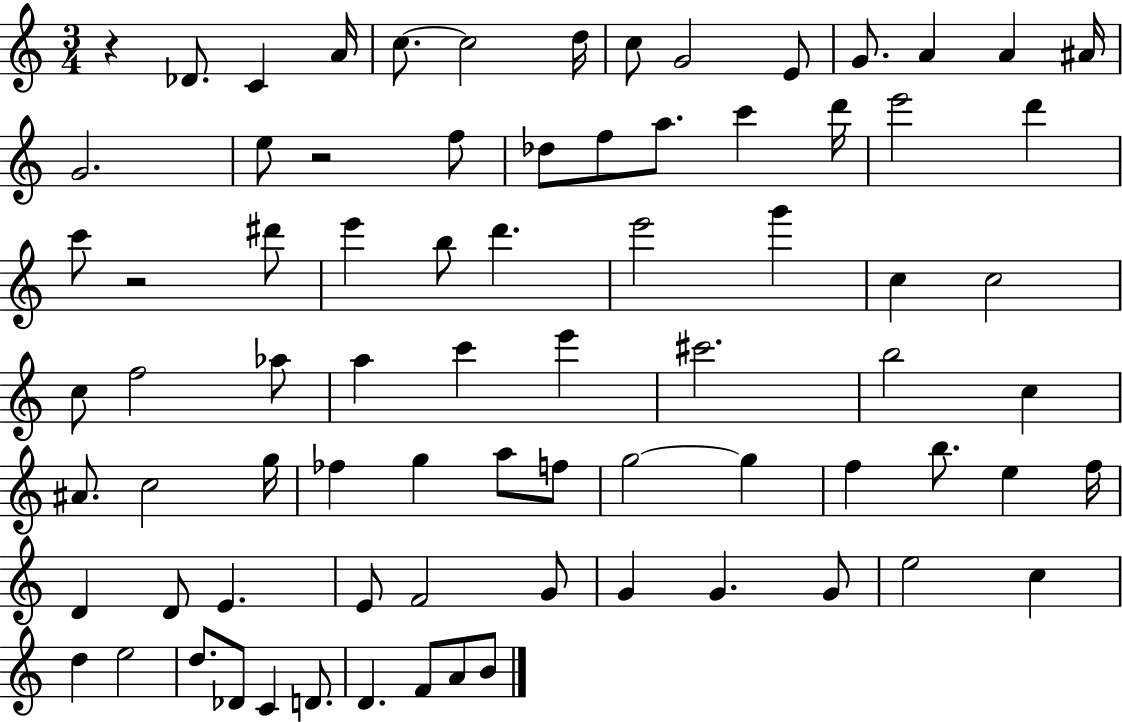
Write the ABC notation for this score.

X:1
T:
M:3/4
L:1/8
K:C
z2 _D3/2 C2 A/2 | c3/2- c4 d/2 | c G4 E | G3/2 A2 A2 ^A/2 |
G6 | e z4 f | _d f a3/2 c'2 =d'/2 | e'4 d'2 |
c' z4 ^d' | e'2 b d'3 | e'4 g'2 | c2 c4 |
c f4 _a | a2 c'2 e'2 | ^c'6 | b4 c2 |
^A3/2 c4 g/2 | _f2 g2 a =f | g4- g2 | f2 b3/2 e2 f/2 |
D2 D E3 | E F4 G | G2 G3 G | e4 c2 |
d2 e4 | d3/2 _D C2 =D3/2 | D3 F A B |]